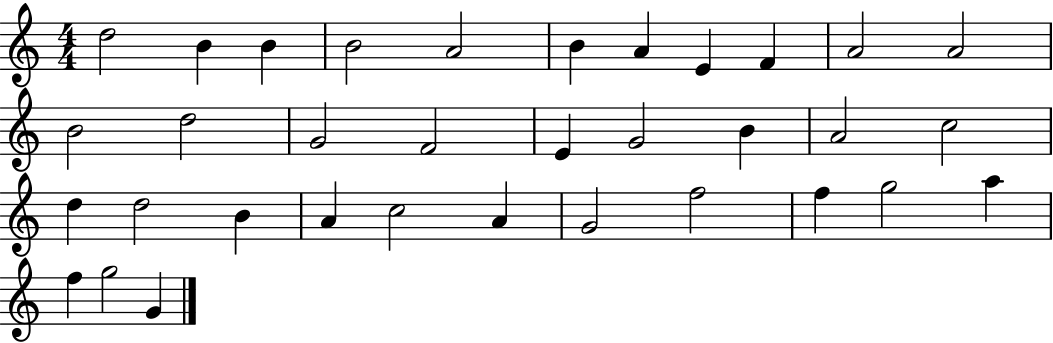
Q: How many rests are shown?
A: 0